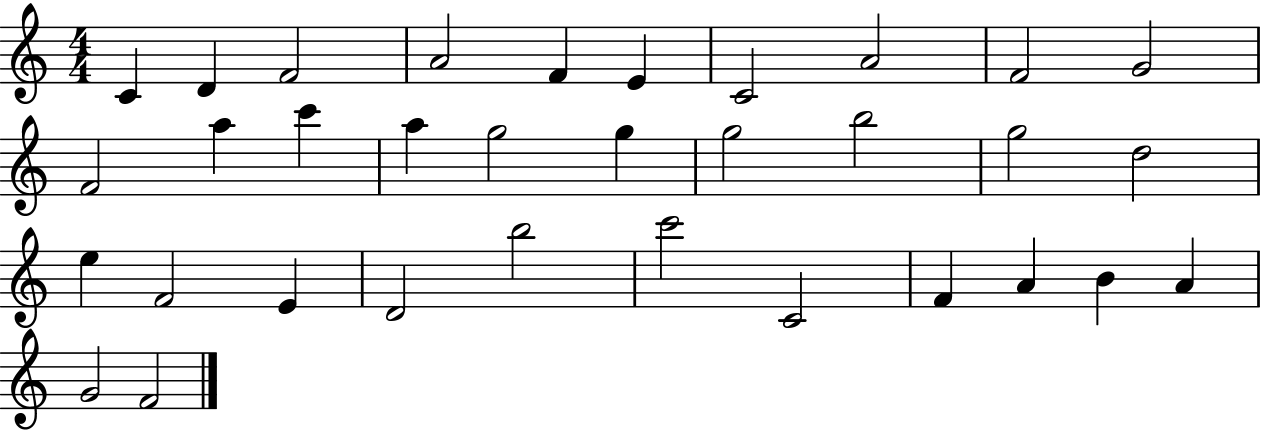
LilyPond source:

{
  \clef treble
  \numericTimeSignature
  \time 4/4
  \key c \major
  c'4 d'4 f'2 | a'2 f'4 e'4 | c'2 a'2 | f'2 g'2 | \break f'2 a''4 c'''4 | a''4 g''2 g''4 | g''2 b''2 | g''2 d''2 | \break e''4 f'2 e'4 | d'2 b''2 | c'''2 c'2 | f'4 a'4 b'4 a'4 | \break g'2 f'2 | \bar "|."
}